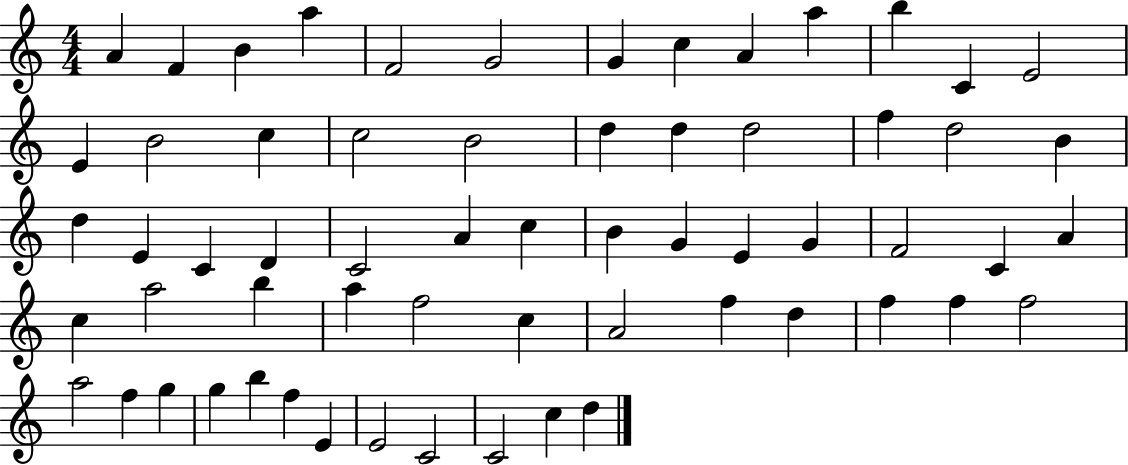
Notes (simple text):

A4/q F4/q B4/q A5/q F4/h G4/h G4/q C5/q A4/q A5/q B5/q C4/q E4/h E4/q B4/h C5/q C5/h B4/h D5/q D5/q D5/h F5/q D5/h B4/q D5/q E4/q C4/q D4/q C4/h A4/q C5/q B4/q G4/q E4/q G4/q F4/h C4/q A4/q C5/q A5/h B5/q A5/q F5/h C5/q A4/h F5/q D5/q F5/q F5/q F5/h A5/h F5/q G5/q G5/q B5/q F5/q E4/q E4/h C4/h C4/h C5/q D5/q